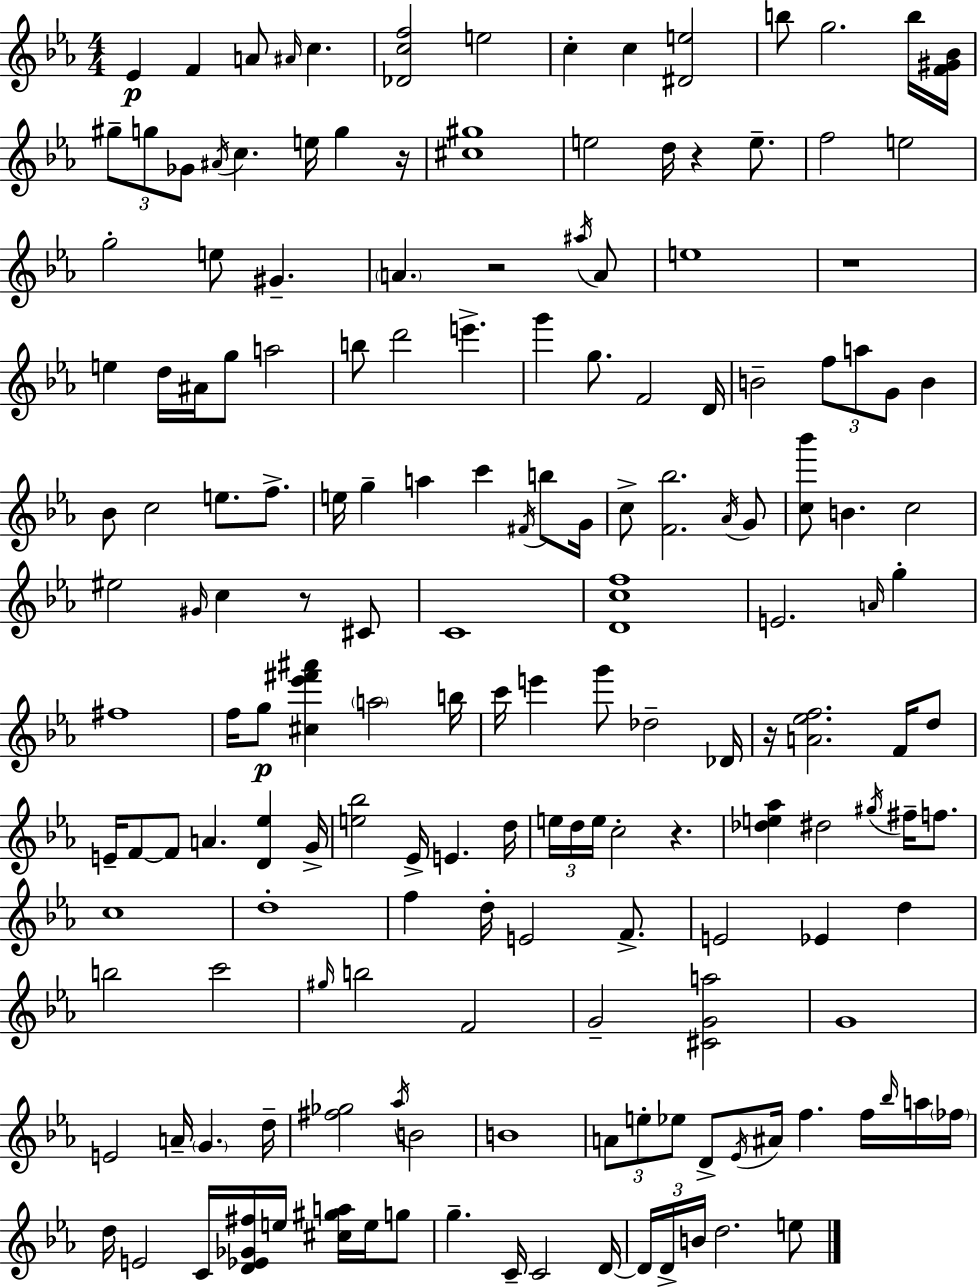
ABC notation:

X:1
T:
M:4/4
L:1/8
K:Eb
!p!E2 F2 =A {^A/2} c3 | [_Dcf]4 =e4 | .c2 c2 [^D=e]4 | =b g6 =b/2 [F^G_B]/2 |
(3!tenuto!^g =g _G {/^A/2} c3 =e/2 =g2 z/2 | [^c^g]8 | =e4 d/2 z2 !tenuto!=e3/2 | f4 =e4 |
.g4 =e !tenuto!^G3 | =A3 z4 {/^a/2} =A | =e8 | z8 |
=e2 d/2 ^A/2 g =a4 | =b d'4 !accent!=e'3 | g'2 g3/2 F4 D/2 | !tenuto!=B4 (3f =a G =B2 |
B c4 =e3/2 !accent!f3/2 | =e/2 !tenuto!g2 =a2 c'2 {/^F/2} =b G/2 | !accent!c [Fb]6 {/A/2} G | [cb'] =B3 c4 |
^e4 {^G/2} c2 z ^C | C8 | [Dcf]8 | =E6 {=A/2} .g2 |
^f8 | f/2 !p!g [^ce'^f'^a']2 =a4 =b/2 | c'/2 =e'2 g' !tenuto!_d4 _D/2 | z/2 [=Aef]6 F/2 d |
!tenuto!=E/2 F- F =A3 [D_e]2 !accent!G/2 | [=eb]4 !accent!_E/2 =E3 d/2 | (3=e/2 d/2 =e/2 .c4 z3 | [_d=ea]2 ^d4 {/^g/2} !tenuto!^f/2 =f3/2 |
c8 | .d8 | f2 .d/2 =E4 !accent!F3/2 | =E4 _E2 d2 |
=b4 c'4 | {^g/2} =b4 F4 | !tenuto!G4 [^CG=a]4 | G8 |
=E4 !tenuto!=A/2 G3 !tenuto!d/2 | [^f_g]4 {/a/2} =B4 | =B8 | (3=A .=e _e !accent!D {/_E/2} ^A/2 f3 f/2 {b/2} =a/2 _f/2 |
d/2 =E4 C/2 [D_E_G^f]/2 =e/2 [^c^g=a]/2 =e/2 =g | !tenuto!g3 !tenuto!C/2 C4 D/2- | (3D/2 !accent!D/2 =B/2 d6 =e |]